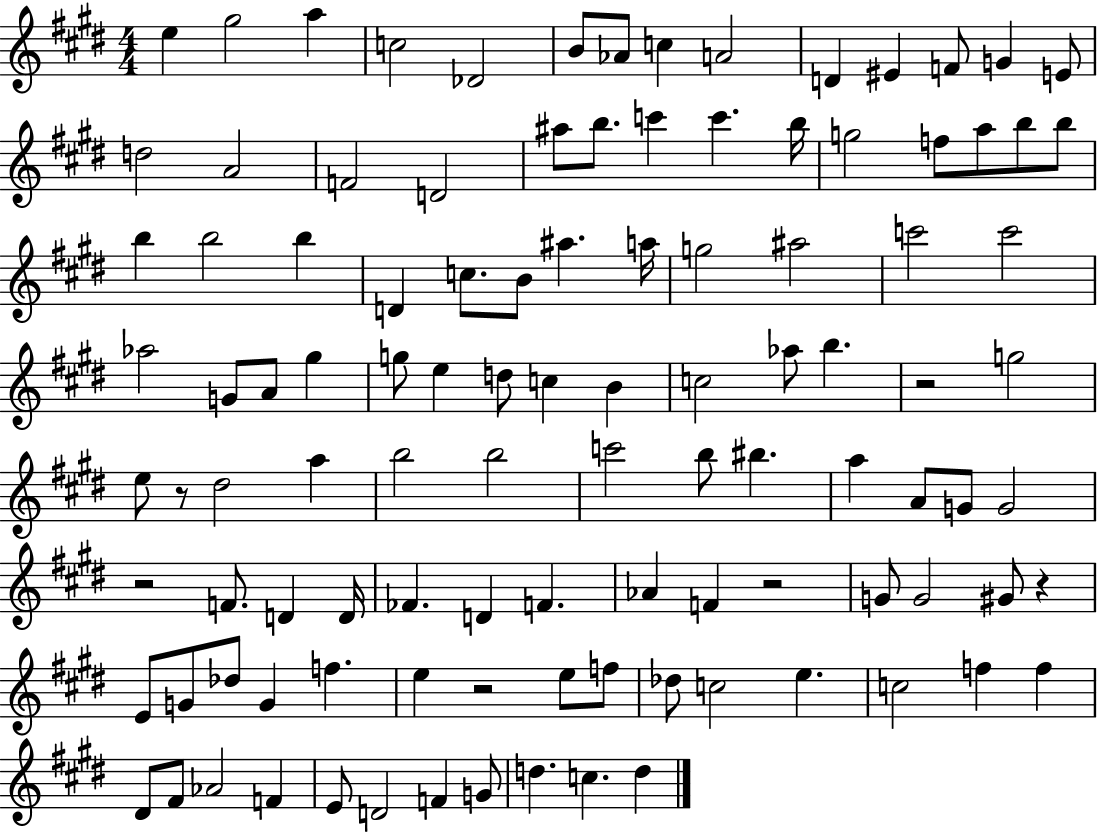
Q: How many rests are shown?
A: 6